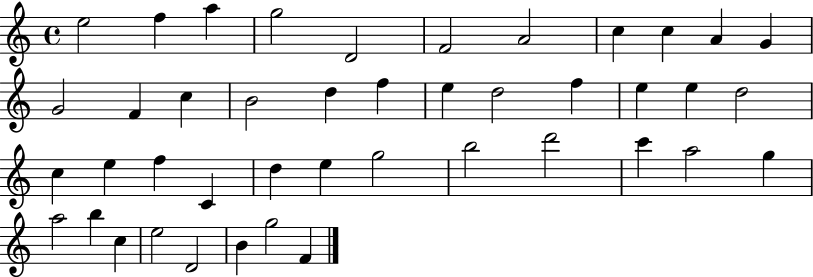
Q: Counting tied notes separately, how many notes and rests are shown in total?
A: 43